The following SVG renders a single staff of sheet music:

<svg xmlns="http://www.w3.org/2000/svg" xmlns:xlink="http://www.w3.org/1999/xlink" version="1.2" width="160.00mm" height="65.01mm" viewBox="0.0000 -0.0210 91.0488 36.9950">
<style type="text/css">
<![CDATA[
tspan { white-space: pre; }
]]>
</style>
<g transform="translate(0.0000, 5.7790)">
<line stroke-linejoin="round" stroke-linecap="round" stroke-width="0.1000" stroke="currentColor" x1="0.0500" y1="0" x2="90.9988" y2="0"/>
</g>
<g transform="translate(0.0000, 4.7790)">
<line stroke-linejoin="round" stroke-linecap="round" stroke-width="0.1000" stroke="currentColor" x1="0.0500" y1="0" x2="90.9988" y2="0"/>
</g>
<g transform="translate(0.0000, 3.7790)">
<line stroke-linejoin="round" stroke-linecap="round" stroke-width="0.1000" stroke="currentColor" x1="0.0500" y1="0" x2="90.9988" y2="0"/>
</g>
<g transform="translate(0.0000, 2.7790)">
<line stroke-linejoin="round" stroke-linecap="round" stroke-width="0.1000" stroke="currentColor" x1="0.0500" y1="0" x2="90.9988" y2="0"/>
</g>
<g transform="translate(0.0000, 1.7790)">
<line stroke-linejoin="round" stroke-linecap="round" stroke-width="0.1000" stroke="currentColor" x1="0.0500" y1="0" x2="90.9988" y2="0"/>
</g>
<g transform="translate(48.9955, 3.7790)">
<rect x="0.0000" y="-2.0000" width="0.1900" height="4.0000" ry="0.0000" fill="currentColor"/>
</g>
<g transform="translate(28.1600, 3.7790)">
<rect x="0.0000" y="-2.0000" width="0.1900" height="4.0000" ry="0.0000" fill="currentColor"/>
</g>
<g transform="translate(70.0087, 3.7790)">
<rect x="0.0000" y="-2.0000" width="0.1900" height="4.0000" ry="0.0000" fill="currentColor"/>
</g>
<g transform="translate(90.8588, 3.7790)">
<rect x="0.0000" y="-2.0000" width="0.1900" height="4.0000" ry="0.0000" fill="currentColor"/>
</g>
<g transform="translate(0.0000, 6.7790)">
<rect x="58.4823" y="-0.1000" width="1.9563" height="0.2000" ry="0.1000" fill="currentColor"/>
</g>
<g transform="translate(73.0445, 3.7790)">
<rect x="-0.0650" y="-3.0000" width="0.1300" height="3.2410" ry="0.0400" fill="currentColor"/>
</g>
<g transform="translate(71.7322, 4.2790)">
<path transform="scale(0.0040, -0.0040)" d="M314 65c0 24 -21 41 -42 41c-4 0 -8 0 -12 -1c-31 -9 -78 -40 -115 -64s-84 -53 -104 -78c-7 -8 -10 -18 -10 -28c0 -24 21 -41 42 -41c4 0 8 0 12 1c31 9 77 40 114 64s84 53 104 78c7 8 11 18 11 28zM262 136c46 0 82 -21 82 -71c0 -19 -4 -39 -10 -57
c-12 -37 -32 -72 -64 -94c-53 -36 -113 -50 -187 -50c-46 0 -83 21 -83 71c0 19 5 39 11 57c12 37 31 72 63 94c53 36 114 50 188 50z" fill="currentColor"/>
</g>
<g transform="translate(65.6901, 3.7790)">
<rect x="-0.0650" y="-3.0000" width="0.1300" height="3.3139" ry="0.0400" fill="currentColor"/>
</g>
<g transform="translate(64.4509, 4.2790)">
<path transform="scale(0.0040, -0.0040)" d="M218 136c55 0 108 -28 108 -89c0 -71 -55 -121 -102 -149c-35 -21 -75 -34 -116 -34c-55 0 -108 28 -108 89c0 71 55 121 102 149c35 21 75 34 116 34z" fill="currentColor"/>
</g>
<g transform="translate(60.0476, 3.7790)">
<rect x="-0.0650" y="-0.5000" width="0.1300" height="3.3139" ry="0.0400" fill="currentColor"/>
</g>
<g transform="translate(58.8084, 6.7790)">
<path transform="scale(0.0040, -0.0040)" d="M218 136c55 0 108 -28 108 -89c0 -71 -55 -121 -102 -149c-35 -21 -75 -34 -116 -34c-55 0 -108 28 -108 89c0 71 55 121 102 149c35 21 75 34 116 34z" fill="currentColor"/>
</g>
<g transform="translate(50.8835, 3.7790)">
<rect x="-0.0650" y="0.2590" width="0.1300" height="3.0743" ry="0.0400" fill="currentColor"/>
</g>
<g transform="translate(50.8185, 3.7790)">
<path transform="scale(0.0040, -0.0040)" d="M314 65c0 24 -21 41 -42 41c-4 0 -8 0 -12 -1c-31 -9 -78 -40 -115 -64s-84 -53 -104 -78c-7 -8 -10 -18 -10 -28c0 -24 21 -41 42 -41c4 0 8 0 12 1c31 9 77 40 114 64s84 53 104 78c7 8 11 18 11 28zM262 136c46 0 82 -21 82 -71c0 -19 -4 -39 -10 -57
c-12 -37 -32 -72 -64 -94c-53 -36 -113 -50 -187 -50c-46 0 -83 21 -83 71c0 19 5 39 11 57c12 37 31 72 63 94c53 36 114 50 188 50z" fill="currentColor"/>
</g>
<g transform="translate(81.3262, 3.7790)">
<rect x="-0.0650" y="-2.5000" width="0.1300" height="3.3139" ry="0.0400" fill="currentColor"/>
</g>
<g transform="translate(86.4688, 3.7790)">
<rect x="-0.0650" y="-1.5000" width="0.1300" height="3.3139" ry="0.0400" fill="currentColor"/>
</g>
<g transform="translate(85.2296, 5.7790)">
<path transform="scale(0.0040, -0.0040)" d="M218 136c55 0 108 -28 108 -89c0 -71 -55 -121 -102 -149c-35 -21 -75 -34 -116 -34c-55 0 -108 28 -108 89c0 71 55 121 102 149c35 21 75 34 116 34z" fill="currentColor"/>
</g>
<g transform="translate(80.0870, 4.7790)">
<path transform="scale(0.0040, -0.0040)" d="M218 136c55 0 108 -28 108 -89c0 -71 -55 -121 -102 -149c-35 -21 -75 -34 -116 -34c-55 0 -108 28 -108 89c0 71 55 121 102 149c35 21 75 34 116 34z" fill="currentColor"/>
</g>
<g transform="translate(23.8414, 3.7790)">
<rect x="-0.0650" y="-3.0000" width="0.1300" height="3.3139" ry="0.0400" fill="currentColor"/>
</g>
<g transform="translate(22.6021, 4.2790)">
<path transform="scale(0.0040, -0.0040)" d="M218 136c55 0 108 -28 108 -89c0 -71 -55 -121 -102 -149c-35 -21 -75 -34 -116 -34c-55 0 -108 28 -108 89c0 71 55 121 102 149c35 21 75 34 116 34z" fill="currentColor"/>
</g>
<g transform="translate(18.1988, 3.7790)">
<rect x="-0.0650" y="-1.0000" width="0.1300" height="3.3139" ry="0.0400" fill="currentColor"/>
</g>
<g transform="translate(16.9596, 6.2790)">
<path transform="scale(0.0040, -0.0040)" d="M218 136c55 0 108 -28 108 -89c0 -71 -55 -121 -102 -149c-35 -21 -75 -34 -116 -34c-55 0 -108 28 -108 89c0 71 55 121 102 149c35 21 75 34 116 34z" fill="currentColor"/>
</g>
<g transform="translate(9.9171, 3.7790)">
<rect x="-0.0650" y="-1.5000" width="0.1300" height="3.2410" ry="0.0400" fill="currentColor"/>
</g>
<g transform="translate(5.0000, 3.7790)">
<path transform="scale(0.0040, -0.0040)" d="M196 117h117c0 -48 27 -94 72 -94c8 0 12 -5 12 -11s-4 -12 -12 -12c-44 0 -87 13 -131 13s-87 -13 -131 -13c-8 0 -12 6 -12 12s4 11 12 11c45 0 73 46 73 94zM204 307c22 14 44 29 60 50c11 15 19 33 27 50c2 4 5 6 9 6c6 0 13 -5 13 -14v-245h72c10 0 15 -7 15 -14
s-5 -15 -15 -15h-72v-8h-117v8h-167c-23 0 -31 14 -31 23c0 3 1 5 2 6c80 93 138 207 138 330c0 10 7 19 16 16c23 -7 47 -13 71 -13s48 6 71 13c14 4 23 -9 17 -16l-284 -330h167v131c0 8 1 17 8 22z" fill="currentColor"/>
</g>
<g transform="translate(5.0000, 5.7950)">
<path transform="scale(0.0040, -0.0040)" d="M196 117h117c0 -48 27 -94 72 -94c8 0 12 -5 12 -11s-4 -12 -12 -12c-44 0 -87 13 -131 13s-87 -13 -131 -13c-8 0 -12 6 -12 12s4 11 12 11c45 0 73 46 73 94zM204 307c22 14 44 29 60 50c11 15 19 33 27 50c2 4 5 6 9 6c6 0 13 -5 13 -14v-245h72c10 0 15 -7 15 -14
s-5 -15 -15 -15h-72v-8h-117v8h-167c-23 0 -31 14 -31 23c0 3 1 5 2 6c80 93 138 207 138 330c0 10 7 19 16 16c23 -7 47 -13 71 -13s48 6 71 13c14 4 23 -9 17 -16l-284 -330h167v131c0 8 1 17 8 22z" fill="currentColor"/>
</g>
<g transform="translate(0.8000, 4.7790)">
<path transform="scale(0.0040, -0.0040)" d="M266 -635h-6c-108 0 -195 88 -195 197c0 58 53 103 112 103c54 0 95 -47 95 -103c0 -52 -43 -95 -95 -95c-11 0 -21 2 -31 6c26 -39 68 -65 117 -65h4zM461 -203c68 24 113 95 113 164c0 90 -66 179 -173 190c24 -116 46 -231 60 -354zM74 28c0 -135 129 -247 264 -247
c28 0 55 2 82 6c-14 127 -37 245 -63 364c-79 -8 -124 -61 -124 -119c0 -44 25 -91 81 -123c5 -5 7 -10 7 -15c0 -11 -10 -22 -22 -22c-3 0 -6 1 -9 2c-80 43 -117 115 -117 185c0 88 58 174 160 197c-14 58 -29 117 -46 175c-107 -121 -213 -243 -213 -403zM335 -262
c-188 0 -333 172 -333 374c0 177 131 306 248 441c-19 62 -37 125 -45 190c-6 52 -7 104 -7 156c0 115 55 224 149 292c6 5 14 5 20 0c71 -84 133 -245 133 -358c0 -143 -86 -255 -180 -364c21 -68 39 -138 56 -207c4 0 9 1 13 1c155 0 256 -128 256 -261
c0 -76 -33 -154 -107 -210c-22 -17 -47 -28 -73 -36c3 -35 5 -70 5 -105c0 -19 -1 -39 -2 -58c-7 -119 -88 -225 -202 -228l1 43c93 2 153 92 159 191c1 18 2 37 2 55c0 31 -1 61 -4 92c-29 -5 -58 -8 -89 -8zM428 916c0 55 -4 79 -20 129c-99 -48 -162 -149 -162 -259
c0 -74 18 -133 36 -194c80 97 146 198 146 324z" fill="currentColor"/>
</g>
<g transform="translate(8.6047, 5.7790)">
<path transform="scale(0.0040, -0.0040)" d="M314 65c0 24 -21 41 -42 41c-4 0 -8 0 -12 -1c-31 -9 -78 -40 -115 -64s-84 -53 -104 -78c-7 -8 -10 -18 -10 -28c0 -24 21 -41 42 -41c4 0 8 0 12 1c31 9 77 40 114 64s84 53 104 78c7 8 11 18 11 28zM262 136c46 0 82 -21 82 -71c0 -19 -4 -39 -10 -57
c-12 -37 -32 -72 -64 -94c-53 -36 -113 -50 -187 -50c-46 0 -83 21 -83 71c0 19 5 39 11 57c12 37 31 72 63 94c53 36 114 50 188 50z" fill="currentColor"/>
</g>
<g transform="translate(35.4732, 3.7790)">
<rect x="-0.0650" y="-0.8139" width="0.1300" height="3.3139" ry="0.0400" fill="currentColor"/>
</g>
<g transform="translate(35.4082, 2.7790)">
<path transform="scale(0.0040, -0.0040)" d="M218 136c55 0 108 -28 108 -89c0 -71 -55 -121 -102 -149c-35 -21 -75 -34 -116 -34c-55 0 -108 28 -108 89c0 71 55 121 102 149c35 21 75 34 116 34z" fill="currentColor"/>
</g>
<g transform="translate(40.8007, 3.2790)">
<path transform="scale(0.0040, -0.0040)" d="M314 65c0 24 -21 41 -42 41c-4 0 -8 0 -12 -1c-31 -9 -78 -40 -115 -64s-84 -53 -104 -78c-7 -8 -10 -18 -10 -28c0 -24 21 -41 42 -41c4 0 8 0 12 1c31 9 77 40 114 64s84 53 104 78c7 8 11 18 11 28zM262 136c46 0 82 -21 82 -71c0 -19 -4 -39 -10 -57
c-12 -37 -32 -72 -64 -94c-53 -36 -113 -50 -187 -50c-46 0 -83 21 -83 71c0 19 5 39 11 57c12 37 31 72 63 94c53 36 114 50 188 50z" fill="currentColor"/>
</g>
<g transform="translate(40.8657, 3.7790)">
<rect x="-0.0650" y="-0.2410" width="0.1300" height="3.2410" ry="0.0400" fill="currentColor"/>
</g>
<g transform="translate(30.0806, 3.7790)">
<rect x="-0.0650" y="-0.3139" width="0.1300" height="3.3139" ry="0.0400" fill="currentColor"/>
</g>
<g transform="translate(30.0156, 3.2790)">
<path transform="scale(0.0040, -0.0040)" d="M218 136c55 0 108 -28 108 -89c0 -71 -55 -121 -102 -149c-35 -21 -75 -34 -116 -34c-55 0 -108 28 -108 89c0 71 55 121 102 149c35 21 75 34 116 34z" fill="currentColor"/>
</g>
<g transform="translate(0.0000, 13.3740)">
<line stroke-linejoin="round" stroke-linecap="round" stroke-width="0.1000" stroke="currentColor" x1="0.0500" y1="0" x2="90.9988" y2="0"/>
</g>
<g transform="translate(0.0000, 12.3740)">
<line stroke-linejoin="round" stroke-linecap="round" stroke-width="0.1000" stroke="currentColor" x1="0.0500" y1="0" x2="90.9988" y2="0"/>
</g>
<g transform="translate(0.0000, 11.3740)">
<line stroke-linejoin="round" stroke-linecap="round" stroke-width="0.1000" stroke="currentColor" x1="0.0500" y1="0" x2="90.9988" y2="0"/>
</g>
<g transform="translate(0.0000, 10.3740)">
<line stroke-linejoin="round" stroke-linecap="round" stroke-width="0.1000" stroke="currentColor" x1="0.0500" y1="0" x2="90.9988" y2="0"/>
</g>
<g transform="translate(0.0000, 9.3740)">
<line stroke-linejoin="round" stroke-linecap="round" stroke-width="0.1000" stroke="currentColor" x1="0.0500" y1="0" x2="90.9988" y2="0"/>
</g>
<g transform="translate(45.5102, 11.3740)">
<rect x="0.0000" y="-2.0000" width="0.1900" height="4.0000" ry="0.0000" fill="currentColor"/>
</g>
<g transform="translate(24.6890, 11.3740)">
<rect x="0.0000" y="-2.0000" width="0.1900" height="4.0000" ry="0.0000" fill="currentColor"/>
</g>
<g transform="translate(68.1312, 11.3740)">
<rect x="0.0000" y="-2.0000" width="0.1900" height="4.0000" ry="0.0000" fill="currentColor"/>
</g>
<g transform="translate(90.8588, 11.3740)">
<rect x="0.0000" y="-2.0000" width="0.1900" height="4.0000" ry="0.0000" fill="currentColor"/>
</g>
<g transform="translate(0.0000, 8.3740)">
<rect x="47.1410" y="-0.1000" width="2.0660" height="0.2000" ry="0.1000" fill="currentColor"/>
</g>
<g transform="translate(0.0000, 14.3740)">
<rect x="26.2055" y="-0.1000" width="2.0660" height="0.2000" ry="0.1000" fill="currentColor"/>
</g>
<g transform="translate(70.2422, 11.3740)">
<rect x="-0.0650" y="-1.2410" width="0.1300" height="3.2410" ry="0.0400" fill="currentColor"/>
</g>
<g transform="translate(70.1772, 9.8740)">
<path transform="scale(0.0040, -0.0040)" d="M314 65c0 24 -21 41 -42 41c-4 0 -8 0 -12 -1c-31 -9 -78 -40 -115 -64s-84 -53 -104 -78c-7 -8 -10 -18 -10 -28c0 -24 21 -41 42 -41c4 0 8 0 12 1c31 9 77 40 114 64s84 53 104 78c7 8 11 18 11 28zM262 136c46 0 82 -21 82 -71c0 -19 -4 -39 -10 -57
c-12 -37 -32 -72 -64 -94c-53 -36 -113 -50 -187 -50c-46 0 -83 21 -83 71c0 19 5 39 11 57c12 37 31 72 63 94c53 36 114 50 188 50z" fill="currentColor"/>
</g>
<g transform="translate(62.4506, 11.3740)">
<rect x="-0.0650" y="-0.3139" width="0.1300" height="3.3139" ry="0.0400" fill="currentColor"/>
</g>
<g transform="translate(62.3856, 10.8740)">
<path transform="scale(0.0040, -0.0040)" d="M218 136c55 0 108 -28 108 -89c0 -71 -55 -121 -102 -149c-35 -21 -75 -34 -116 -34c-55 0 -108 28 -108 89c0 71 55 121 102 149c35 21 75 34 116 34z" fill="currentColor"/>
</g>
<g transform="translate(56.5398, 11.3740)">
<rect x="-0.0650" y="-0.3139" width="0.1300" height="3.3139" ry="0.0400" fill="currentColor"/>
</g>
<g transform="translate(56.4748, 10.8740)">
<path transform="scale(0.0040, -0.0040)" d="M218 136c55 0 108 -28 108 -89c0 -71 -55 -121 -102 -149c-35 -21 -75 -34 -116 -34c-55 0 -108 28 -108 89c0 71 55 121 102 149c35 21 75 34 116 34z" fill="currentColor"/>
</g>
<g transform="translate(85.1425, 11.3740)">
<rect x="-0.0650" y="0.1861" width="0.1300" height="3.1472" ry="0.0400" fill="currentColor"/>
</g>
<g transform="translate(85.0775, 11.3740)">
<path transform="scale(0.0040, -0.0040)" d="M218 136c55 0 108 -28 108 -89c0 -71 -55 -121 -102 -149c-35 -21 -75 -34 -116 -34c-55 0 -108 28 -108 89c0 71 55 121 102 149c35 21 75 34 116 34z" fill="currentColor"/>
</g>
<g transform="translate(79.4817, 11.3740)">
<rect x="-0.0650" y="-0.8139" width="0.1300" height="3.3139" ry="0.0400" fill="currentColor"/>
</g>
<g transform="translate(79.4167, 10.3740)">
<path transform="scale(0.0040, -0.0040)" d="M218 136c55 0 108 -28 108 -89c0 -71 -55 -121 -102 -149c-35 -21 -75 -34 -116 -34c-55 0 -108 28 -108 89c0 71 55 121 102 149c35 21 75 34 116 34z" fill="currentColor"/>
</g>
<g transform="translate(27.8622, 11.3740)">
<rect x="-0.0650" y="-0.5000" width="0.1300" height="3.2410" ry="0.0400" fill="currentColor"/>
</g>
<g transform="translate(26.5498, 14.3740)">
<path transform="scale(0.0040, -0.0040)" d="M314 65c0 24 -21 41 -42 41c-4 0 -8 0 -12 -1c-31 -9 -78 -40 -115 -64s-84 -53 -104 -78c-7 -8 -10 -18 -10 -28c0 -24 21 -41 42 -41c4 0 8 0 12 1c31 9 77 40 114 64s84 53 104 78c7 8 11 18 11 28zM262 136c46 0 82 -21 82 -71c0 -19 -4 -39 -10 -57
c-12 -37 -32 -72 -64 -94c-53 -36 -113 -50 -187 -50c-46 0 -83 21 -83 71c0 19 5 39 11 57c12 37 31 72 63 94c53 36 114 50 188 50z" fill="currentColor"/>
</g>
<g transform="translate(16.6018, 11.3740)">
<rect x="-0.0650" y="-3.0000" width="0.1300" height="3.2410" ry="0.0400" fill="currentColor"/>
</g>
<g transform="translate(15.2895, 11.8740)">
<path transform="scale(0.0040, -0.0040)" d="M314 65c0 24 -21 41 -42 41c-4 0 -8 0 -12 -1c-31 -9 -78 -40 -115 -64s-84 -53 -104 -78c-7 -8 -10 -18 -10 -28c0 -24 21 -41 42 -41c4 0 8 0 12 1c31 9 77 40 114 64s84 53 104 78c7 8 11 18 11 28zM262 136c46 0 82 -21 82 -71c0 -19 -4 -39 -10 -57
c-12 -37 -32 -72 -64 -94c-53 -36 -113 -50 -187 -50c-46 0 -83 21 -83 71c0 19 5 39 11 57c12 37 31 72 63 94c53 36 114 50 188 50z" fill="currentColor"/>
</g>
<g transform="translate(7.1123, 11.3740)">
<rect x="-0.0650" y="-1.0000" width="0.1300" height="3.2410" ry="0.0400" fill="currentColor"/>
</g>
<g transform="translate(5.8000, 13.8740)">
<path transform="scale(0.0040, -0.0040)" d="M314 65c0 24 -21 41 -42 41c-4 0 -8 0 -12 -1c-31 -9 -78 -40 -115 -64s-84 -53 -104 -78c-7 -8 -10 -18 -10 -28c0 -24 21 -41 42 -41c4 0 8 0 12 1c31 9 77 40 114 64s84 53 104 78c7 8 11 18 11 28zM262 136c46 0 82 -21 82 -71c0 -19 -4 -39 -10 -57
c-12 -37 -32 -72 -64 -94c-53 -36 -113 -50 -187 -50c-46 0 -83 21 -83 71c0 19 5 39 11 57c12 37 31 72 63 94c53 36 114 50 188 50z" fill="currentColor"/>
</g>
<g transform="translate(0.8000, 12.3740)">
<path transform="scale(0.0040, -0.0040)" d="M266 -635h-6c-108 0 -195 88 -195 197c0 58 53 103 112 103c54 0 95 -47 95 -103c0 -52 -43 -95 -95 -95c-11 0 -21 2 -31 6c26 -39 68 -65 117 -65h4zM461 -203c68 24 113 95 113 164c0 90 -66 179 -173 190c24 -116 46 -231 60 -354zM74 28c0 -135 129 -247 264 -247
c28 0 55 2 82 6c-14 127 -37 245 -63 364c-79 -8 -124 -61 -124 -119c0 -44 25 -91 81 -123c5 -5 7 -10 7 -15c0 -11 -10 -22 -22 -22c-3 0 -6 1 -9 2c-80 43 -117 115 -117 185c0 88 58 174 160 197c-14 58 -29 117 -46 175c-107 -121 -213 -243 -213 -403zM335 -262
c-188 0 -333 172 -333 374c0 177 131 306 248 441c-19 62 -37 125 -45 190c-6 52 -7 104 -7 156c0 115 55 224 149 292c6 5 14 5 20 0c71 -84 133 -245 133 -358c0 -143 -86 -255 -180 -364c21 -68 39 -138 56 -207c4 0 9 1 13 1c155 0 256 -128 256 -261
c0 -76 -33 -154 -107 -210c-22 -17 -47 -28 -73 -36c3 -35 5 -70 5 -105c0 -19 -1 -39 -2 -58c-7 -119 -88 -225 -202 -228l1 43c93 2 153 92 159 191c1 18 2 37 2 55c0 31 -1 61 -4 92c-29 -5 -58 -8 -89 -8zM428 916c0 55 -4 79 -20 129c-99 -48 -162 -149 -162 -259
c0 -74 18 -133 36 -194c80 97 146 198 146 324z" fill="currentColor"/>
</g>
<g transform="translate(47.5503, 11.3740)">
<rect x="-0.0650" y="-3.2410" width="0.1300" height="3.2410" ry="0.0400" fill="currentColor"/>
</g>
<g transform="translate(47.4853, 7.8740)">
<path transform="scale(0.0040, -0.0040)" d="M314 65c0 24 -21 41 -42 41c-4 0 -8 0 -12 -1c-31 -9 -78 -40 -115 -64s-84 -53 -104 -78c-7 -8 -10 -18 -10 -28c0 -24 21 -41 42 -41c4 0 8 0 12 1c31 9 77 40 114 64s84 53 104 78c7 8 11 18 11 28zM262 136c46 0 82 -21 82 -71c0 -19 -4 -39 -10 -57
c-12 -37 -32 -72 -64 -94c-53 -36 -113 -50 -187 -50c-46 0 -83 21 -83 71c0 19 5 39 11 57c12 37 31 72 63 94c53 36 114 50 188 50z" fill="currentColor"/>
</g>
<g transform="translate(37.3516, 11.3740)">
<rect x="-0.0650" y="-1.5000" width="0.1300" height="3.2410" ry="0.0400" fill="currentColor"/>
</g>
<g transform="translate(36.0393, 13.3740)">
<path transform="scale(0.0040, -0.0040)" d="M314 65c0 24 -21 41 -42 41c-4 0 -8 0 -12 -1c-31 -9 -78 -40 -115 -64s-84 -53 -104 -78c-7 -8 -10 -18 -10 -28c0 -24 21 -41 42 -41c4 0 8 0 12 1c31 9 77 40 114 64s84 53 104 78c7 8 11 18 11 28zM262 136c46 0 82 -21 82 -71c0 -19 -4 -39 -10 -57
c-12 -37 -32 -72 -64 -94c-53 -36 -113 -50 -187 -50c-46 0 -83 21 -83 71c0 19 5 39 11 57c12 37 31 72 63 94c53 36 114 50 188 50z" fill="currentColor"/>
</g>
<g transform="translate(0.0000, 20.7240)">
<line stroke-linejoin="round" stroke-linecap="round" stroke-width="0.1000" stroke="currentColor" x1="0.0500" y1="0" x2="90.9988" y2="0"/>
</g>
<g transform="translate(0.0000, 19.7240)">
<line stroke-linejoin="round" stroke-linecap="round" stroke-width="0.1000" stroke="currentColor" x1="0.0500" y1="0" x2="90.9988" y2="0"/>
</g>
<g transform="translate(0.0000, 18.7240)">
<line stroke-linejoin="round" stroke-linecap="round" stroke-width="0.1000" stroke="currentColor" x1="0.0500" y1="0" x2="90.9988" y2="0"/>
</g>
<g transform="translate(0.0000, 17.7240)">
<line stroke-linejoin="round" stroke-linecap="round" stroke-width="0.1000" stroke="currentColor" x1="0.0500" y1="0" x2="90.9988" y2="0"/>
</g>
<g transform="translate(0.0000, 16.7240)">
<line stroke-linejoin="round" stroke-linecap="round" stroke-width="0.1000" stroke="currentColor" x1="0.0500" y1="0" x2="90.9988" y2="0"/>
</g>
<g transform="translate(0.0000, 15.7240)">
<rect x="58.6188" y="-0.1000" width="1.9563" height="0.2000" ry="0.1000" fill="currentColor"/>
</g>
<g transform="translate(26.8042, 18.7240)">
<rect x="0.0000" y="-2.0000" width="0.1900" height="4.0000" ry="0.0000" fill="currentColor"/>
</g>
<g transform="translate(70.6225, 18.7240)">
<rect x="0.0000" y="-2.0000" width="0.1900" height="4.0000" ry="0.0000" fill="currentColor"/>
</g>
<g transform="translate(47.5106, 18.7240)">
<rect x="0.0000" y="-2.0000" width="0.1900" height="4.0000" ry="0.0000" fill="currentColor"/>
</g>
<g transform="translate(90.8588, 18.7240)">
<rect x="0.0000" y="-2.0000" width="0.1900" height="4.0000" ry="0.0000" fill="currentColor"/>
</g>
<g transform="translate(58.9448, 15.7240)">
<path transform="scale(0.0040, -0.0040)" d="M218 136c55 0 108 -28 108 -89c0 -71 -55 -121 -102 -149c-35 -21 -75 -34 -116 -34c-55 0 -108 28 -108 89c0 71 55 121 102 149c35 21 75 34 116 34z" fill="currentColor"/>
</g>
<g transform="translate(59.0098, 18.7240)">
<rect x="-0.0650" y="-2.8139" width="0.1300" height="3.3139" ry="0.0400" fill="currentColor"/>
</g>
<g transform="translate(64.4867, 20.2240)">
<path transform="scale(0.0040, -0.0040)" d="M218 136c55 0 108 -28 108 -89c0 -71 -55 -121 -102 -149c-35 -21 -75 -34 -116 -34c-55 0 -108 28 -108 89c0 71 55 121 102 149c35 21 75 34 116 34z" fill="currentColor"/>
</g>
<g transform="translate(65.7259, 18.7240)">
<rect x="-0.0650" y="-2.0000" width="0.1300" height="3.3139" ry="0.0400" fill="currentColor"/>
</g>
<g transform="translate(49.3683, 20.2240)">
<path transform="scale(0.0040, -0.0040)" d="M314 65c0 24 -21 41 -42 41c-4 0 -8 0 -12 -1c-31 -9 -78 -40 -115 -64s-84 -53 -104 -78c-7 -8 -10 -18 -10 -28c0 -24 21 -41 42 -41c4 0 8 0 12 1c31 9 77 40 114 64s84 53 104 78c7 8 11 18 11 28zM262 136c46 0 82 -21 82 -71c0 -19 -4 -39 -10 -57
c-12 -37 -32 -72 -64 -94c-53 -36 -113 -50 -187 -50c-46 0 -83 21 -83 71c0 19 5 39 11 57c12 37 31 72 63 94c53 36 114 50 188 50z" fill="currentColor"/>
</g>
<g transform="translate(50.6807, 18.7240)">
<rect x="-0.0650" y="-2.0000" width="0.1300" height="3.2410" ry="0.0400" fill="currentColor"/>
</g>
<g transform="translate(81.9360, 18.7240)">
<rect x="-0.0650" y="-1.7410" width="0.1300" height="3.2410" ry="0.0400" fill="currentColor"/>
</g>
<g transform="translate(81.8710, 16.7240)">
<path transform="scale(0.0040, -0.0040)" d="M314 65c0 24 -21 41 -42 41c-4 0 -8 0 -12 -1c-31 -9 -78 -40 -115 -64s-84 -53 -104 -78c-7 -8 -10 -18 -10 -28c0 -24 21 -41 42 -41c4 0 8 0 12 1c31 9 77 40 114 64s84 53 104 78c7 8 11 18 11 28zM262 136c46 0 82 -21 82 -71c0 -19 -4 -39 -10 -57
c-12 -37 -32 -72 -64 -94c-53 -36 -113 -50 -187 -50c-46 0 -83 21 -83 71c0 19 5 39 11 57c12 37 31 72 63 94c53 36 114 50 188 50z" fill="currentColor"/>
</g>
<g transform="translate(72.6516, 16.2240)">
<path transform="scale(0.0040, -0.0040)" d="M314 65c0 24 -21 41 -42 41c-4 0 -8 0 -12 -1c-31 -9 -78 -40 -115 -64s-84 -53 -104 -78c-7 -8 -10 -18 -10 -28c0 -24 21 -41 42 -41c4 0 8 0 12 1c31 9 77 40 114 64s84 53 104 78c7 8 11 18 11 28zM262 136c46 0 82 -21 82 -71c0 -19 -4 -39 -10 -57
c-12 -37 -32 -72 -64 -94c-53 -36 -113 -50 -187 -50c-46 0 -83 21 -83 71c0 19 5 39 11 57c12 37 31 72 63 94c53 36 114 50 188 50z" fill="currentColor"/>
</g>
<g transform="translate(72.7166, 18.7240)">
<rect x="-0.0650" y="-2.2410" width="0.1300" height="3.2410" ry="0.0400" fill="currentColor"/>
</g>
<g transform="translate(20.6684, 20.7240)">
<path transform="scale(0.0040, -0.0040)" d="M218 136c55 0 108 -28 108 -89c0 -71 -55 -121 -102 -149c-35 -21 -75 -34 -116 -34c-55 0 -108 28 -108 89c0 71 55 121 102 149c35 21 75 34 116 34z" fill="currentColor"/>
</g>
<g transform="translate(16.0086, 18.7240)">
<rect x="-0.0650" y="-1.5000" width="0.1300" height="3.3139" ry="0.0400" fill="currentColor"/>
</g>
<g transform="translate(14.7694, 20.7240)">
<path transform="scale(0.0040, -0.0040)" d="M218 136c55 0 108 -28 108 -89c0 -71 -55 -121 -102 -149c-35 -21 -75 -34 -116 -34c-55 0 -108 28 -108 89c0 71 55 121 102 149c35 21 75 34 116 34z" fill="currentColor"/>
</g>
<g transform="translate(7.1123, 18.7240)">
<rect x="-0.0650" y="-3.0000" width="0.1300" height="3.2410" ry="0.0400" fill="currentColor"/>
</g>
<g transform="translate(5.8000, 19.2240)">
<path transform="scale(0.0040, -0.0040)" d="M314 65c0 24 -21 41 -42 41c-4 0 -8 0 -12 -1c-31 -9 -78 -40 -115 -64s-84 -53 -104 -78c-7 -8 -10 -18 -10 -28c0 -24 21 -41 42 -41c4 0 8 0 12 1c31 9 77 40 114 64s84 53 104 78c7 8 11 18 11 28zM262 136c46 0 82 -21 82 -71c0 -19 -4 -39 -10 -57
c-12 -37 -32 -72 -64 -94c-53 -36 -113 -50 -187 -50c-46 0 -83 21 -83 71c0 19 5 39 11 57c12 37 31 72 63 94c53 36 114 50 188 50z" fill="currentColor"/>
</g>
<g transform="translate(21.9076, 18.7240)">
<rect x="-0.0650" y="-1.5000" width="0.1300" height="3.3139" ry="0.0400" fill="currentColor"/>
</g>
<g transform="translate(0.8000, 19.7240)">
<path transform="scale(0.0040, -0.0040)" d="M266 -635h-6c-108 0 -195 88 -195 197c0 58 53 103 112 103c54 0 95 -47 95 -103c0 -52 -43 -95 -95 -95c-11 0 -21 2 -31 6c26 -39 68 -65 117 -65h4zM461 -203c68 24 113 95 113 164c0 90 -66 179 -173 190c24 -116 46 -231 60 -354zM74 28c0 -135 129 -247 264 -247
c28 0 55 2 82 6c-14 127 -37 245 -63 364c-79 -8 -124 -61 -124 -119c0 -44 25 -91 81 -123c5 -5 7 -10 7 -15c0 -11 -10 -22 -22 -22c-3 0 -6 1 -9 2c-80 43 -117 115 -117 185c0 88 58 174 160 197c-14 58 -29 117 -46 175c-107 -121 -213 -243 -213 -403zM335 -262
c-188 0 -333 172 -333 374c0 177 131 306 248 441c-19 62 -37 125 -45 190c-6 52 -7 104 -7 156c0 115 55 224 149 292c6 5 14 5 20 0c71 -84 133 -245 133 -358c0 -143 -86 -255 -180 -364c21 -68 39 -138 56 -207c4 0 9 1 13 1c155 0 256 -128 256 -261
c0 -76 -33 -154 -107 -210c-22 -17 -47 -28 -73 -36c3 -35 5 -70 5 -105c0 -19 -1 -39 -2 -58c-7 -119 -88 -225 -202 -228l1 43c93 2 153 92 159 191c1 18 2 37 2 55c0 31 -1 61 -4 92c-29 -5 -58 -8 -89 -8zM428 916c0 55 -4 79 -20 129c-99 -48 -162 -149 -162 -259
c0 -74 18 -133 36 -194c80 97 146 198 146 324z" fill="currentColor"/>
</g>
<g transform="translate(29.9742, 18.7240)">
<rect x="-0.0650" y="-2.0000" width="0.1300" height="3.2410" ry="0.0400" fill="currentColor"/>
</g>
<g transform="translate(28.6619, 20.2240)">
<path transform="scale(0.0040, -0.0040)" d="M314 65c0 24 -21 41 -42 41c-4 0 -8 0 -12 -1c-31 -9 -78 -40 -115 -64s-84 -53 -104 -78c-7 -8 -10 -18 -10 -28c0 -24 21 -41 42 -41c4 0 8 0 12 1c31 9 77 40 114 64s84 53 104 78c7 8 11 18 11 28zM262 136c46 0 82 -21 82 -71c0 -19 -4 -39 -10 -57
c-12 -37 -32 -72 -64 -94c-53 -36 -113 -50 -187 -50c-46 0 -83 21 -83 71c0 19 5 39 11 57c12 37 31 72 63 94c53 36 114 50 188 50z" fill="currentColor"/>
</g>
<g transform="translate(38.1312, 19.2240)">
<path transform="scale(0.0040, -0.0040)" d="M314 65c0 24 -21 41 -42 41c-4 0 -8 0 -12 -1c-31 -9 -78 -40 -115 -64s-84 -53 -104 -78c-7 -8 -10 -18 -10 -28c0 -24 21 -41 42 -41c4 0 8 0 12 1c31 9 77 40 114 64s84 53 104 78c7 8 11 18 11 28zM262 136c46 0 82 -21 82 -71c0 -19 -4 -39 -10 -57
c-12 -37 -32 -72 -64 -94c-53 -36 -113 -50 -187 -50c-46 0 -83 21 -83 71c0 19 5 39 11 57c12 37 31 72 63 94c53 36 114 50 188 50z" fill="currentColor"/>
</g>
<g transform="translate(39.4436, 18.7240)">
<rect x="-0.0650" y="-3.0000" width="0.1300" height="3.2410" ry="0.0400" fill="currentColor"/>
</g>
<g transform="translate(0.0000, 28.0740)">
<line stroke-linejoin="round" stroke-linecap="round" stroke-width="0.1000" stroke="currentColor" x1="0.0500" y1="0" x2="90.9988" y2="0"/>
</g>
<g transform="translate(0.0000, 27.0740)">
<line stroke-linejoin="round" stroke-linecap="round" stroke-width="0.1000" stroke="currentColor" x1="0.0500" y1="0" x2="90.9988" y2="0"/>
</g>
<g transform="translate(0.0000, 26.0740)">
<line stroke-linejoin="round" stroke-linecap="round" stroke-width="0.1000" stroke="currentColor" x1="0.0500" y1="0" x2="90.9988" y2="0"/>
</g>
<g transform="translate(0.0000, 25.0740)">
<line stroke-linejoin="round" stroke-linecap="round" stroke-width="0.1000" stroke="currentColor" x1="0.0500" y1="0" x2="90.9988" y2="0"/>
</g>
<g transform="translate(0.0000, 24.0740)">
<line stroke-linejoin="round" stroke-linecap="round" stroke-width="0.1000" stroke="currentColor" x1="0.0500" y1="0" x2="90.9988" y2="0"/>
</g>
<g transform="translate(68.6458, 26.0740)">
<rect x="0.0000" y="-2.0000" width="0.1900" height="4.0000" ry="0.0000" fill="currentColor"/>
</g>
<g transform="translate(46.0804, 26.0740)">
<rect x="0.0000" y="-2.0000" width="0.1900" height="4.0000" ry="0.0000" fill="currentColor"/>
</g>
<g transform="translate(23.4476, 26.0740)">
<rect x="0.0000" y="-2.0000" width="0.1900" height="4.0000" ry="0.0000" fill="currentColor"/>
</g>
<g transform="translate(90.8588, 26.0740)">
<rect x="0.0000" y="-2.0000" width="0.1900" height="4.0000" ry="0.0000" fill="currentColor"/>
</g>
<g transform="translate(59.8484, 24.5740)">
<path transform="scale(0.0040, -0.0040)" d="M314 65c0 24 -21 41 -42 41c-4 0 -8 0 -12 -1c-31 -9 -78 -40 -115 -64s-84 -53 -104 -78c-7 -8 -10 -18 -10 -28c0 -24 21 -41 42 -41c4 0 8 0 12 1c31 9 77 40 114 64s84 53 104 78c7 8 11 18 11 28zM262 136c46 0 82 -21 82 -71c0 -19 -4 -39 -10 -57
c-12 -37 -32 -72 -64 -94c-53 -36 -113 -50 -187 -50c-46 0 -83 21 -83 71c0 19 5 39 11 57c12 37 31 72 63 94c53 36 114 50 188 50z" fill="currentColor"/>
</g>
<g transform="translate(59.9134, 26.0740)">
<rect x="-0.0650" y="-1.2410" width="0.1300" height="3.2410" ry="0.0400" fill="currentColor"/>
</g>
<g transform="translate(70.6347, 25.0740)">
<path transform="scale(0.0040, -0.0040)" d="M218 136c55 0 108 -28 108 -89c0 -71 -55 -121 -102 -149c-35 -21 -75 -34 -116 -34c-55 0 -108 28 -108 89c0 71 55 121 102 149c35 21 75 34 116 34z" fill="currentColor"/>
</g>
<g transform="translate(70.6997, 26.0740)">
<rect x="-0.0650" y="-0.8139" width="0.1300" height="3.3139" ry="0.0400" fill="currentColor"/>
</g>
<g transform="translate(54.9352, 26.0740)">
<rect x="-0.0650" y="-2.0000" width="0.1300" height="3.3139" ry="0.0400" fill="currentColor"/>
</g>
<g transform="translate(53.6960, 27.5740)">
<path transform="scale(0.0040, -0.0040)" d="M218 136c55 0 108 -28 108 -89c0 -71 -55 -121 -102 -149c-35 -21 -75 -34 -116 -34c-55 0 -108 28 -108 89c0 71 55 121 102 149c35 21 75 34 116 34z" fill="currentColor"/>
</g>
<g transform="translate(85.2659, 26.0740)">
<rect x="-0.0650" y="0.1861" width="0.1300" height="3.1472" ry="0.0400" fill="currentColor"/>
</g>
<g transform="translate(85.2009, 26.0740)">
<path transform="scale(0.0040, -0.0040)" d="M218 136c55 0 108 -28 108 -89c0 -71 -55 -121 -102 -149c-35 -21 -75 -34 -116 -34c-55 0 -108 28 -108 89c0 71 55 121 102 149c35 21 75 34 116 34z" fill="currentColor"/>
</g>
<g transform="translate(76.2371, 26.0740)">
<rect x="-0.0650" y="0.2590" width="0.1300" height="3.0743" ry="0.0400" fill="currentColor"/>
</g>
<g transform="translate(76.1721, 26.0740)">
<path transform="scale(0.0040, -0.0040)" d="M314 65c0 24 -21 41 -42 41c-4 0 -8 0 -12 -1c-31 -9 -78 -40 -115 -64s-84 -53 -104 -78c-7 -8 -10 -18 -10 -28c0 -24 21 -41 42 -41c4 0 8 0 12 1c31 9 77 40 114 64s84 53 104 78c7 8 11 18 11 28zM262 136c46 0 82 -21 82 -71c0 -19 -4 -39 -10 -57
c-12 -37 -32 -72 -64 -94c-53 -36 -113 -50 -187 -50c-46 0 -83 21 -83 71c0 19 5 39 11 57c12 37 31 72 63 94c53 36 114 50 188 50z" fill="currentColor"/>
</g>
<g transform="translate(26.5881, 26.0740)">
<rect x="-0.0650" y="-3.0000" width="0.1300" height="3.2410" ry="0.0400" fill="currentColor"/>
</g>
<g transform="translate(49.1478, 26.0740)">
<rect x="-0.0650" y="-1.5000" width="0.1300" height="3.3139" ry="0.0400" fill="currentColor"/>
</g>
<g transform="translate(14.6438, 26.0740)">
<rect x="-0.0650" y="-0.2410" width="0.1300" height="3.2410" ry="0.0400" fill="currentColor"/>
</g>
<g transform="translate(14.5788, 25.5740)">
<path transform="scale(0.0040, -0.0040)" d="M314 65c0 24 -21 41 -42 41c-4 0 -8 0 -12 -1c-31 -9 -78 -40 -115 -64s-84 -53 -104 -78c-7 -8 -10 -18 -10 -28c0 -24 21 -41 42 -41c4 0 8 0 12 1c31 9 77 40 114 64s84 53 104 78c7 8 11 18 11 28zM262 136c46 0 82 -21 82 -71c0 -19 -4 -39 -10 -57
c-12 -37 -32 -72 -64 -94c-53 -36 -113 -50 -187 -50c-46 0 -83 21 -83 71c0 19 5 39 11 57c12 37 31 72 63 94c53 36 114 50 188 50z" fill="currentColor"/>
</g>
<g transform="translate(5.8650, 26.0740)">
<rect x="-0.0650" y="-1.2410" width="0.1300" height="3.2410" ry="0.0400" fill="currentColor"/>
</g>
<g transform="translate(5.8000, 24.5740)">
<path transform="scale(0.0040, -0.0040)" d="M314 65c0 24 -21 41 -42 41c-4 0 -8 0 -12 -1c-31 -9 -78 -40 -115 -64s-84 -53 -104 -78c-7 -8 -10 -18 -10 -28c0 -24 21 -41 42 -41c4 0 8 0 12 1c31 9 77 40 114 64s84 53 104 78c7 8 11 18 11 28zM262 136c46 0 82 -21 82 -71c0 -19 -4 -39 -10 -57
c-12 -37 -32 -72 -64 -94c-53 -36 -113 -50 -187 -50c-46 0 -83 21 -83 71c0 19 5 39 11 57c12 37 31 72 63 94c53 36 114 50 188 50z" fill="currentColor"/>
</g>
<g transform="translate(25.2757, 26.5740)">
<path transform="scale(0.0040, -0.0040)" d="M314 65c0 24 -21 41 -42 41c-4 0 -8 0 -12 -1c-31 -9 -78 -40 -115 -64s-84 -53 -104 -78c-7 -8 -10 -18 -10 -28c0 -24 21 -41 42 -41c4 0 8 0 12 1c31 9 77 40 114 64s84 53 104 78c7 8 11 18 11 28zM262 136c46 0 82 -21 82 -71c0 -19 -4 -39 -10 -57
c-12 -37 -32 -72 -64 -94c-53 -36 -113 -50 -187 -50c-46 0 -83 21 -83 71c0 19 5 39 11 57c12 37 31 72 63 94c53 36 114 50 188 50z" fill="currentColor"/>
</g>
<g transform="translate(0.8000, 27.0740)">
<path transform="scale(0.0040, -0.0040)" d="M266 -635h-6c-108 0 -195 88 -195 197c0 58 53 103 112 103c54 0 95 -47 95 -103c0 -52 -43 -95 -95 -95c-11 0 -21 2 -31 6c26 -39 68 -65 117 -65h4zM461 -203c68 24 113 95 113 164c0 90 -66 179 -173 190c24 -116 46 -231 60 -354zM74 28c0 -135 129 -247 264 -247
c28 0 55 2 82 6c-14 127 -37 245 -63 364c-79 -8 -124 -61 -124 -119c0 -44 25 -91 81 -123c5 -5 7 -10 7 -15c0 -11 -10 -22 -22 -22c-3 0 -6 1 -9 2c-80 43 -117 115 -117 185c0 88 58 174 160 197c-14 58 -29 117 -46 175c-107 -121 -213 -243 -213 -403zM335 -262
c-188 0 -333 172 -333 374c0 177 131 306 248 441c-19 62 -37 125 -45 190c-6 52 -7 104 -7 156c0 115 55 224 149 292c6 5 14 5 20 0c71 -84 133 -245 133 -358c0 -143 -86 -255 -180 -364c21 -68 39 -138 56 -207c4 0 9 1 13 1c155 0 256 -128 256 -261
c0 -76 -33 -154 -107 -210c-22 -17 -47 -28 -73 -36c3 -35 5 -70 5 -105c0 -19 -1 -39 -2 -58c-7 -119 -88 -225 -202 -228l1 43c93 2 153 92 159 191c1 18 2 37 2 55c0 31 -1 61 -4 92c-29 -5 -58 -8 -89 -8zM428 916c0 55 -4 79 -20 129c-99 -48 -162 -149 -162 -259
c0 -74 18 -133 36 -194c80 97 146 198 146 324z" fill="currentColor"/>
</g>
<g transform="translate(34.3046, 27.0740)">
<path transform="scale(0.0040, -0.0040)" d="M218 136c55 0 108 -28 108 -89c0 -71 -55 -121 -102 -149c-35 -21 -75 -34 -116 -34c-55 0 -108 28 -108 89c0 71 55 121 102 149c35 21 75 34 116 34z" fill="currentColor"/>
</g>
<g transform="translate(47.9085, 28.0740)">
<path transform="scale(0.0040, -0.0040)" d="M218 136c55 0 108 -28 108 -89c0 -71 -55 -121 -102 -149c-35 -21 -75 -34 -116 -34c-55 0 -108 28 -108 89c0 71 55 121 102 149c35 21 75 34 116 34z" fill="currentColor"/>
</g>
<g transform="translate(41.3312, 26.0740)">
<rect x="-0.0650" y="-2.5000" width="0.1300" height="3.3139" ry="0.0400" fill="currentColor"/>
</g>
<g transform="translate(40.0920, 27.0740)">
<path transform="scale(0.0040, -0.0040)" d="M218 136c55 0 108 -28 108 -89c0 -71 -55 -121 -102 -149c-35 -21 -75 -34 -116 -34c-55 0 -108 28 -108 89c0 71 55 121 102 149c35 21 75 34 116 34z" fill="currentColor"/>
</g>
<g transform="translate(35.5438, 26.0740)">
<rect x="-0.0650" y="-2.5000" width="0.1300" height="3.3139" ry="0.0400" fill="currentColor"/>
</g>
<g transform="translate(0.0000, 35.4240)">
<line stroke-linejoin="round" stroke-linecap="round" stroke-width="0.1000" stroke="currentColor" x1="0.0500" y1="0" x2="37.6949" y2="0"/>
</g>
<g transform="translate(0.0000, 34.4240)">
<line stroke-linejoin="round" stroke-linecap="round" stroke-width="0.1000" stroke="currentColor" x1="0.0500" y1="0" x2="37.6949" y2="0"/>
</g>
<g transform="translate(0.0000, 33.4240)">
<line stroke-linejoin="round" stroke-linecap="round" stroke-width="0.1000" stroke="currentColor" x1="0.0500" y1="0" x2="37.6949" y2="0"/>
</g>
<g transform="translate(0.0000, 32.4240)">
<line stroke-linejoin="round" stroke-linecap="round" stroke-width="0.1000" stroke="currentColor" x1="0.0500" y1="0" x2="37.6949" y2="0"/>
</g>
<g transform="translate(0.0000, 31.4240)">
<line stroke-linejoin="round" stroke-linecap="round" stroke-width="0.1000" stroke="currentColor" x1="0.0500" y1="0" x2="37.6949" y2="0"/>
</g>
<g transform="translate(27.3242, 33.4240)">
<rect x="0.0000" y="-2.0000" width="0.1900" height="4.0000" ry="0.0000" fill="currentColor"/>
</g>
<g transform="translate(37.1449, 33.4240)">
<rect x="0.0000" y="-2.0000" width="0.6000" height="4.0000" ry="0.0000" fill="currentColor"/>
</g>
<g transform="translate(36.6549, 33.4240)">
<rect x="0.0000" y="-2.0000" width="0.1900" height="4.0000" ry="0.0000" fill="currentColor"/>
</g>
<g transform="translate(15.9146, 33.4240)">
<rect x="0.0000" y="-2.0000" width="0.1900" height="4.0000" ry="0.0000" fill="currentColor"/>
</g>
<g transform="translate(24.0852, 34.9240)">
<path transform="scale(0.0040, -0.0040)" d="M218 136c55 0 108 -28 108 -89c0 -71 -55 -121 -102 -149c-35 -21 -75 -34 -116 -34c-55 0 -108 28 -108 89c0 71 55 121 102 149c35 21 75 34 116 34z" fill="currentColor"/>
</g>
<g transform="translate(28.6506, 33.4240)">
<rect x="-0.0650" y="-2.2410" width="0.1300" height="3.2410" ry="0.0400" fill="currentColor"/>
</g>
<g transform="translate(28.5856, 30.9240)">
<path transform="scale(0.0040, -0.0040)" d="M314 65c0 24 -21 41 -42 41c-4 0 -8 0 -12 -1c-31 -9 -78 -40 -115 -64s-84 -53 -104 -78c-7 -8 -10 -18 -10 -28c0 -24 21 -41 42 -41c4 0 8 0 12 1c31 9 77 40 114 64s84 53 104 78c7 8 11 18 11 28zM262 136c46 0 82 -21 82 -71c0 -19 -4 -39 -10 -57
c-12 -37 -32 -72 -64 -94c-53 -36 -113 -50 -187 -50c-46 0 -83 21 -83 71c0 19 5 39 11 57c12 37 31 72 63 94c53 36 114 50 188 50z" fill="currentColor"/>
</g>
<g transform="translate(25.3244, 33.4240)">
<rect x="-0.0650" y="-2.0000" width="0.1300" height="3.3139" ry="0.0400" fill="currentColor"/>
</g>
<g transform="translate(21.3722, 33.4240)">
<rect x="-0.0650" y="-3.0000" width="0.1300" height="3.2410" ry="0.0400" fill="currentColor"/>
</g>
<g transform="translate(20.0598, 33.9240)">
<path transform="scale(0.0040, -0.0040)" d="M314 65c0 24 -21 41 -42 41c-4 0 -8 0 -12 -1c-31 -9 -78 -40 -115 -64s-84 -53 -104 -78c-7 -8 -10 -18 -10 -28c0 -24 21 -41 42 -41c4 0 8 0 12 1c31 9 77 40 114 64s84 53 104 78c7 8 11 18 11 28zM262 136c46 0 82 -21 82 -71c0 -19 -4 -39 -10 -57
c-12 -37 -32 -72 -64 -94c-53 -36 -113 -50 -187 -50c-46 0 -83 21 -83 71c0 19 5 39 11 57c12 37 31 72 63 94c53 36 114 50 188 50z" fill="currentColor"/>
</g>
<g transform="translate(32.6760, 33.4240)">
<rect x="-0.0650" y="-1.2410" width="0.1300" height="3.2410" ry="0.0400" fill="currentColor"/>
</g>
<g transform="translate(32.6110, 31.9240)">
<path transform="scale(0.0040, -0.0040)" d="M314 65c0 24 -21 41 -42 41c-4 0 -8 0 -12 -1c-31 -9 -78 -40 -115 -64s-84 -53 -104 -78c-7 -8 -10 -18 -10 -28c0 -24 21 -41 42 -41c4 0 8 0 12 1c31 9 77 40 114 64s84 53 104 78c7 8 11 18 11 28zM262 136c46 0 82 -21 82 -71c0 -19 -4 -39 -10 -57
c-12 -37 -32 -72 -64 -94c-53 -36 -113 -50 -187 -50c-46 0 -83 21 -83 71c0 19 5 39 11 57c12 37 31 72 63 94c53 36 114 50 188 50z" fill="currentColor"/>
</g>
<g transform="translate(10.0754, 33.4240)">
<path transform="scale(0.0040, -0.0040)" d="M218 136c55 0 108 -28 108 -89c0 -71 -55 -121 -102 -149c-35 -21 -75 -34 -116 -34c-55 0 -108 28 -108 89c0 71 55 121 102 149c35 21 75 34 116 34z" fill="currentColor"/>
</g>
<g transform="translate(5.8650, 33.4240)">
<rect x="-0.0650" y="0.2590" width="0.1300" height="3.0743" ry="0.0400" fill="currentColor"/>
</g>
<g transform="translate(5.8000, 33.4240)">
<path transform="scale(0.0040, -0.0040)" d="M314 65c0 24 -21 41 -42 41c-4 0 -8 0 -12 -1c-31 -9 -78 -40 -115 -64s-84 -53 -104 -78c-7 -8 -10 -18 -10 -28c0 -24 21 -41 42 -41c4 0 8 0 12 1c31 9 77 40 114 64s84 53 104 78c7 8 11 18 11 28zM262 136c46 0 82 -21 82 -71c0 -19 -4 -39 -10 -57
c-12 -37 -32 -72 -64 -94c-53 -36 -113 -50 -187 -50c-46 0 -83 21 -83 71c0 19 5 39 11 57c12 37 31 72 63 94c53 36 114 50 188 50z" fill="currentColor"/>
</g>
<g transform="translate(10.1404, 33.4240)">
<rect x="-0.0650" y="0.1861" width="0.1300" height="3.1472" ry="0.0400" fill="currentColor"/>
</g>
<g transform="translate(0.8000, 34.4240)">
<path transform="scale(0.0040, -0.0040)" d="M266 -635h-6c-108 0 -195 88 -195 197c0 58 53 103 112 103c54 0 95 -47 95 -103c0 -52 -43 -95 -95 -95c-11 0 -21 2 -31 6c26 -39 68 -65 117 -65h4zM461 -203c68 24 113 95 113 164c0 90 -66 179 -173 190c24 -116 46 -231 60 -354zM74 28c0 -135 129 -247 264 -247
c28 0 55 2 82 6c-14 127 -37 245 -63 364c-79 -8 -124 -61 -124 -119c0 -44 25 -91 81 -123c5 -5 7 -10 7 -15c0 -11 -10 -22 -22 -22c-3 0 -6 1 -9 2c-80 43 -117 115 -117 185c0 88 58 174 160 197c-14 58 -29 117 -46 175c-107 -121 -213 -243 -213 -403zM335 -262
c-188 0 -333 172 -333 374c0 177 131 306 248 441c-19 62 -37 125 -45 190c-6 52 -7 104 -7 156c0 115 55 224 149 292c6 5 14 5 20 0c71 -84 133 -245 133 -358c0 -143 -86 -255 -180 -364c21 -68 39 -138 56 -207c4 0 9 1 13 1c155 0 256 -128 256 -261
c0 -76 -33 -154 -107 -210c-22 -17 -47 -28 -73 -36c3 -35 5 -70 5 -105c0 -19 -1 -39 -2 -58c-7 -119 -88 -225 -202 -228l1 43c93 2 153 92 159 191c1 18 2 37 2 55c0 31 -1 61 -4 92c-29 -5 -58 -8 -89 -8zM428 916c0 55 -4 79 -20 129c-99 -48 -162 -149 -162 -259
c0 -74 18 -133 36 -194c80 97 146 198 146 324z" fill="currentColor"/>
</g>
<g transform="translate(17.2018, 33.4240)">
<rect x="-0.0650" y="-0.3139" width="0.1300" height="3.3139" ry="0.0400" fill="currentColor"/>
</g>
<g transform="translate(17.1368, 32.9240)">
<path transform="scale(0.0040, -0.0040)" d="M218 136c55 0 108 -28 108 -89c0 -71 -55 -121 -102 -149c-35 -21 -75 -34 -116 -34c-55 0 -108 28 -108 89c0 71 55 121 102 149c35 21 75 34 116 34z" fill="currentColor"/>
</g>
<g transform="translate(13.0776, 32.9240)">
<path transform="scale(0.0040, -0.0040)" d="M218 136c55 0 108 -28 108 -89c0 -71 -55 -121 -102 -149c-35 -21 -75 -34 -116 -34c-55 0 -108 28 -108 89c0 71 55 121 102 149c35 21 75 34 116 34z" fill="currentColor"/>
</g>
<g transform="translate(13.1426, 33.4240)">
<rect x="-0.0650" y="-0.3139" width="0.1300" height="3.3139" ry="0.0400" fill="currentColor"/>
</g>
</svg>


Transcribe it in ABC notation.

X:1
T:
M:4/4
L:1/8
K:C
E4 D2 A2 | c2 d2 c4 | B4 C2 A2 | A4 G2 E2 |
D4 A4 | C4 E4 | b4 c2 c2 | e4 d2 B2 |
A4 E2 E2 | F4 A4 | F4 a2 F2 | g4 f4 |
e4 c4 | A4 G2 G2 | E2 F2 e4 | d2 B4 B2 |
B4 B2 c2 | c2 A4 F2 | g4 e4 |]